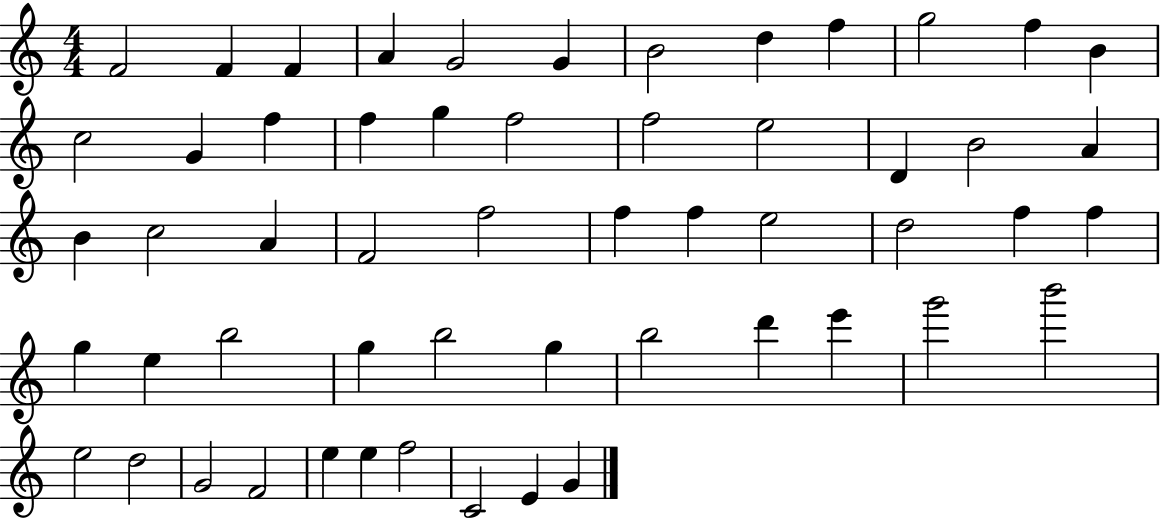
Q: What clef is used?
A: treble